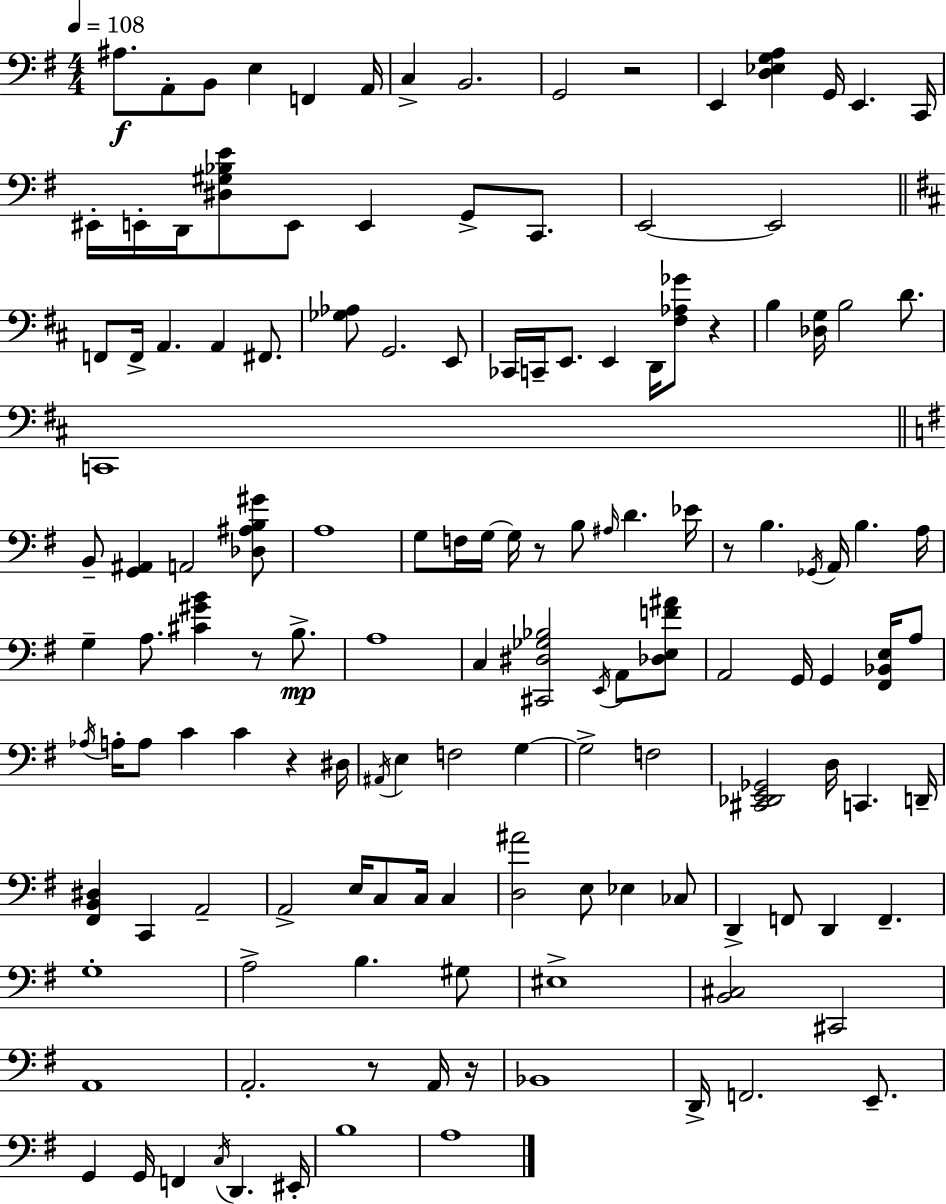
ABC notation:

X:1
T:
M:4/4
L:1/8
Q:1/4=108
K:Em clef=bass
!f!^A,3/2 .=A,, B,, E,2 =F,,2 =A,,/2 | !accent!C,2 B,,6 | G,,4 z4 | E,,2 [D,_E,G,A,]2 G,,/2 =E,,3 C,,/2 |
.^E,,/2 .=E,,/2 D,,/2 [^D,^G,_B,=E] =E,, =E,,2 !accent!=G,, C,,3/2 | E,,4- E,,4 ||
K:D clef=bass
=F,, !accent!=F,,/2 A,,3 A,,2 ^F,,3/2 | [_G,_A,] =G,,6 E,, | _C,,/2 !tenuto!=C,,/2 E,,3/2 E,,2 D,,/2 [F,_A,_G] z2 | B,2 [_D,G,]/2 B,4 =D3/2 |
=C,,8 ||
K:G clef=bass
!tenuto!B,, [G,,^A,,]2 =A,,4 [_D,^A,B,^G] | A,8 | G, =F,/2 G,/2- G,/2 z B, {^A,/2} D3 _E/2 | z B,3 {/_G,,/2} A,,/2 B,3 A,/2 |
!tenuto!G,2 A,3/2 [^C^GB]2 z !mp!!accent!B,3/2 | A,8 | C,2 [^C,,^D,_G,_B,]4 {/E,,/2} A,, [_D,E,=F^A] | A,,4 G,,/2 G,,2 [F,,_B,,E,]/2 A, |
{/_A,/2} .=A,/2 =A, C2 C2 z2 ^D,/2 | {/^A,,/2} E,2 =F,4 G,2- | !accent!G,4 =F,4 | [^C,,_D,,E,,_G,,]4 =D,/2 =C,,3 !tenuto!=D,,/2 |
[F,,B,,^D,]2 C,,2 !tenuto!A,,4 | !accent!A,,4 E,/2 C, C,/2 C,2 | [D,^A]4 E, _E,2 _C, | !accent!D,,2 =F,, D,,2 !tenuto!=F,,3 |
.G,8 | !accent!A,4 B,3 ^G, | !accent!^E,8 | [B,,^C,]4 ^C,,4 |
A,,8 | .A,,6 z A,,/2 z/2 | _B,,8 | !accent!D,,/2 =F,,6 !tenuto!E,,3/2 |
G,,2 G,,/2 =F,,2 {/C,/2} D,,3 .^E,,/2 | B,8 | A,8 |]